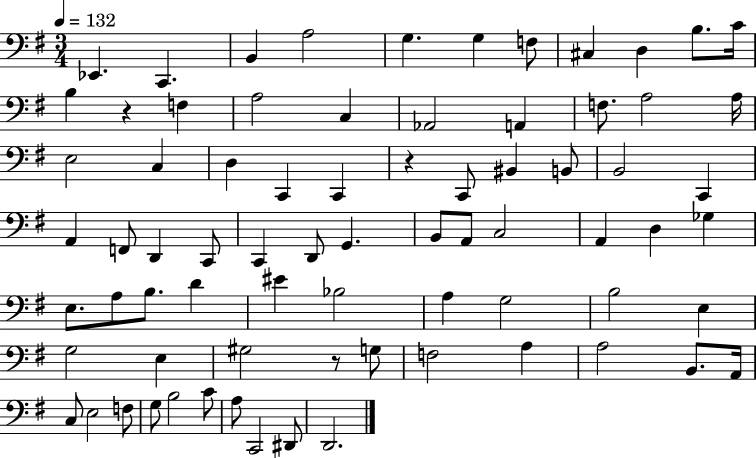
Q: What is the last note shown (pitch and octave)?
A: D2